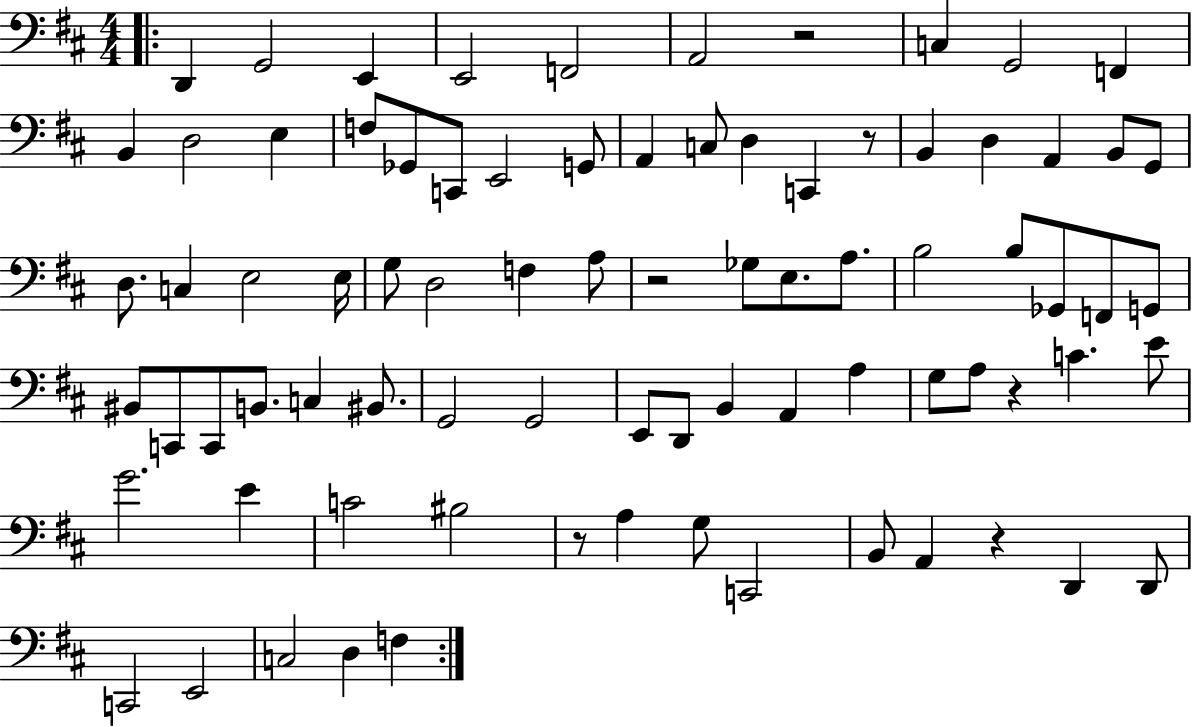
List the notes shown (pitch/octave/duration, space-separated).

D2/q G2/h E2/q E2/h F2/h A2/h R/h C3/q G2/h F2/q B2/q D3/h E3/q F3/e Gb2/e C2/e E2/h G2/e A2/q C3/e D3/q C2/q R/e B2/q D3/q A2/q B2/e G2/e D3/e. C3/q E3/h E3/s G3/e D3/h F3/q A3/e R/h Gb3/e E3/e. A3/e. B3/h B3/e Gb2/e F2/e G2/e B#2/e C2/e C2/e B2/e. C3/q B#2/e. G2/h G2/h E2/e D2/e B2/q A2/q A3/q G3/e A3/e R/q C4/q. E4/e G4/h. E4/q C4/h B#3/h R/e A3/q G3/e C2/h B2/e A2/q R/q D2/q D2/e C2/h E2/h C3/h D3/q F3/q